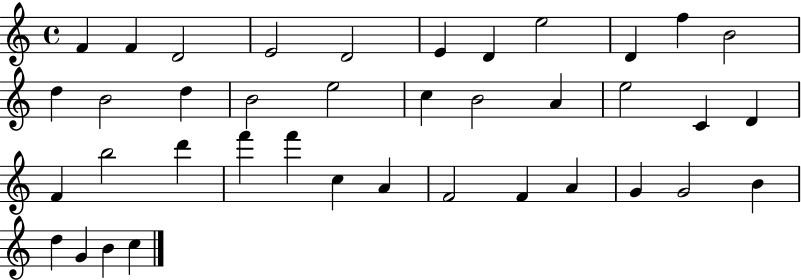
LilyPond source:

{
  \clef treble
  \time 4/4
  \defaultTimeSignature
  \key c \major
  f'4 f'4 d'2 | e'2 d'2 | e'4 d'4 e''2 | d'4 f''4 b'2 | \break d''4 b'2 d''4 | b'2 e''2 | c''4 b'2 a'4 | e''2 c'4 d'4 | \break f'4 b''2 d'''4 | f'''4 f'''4 c''4 a'4 | f'2 f'4 a'4 | g'4 g'2 b'4 | \break d''4 g'4 b'4 c''4 | \bar "|."
}